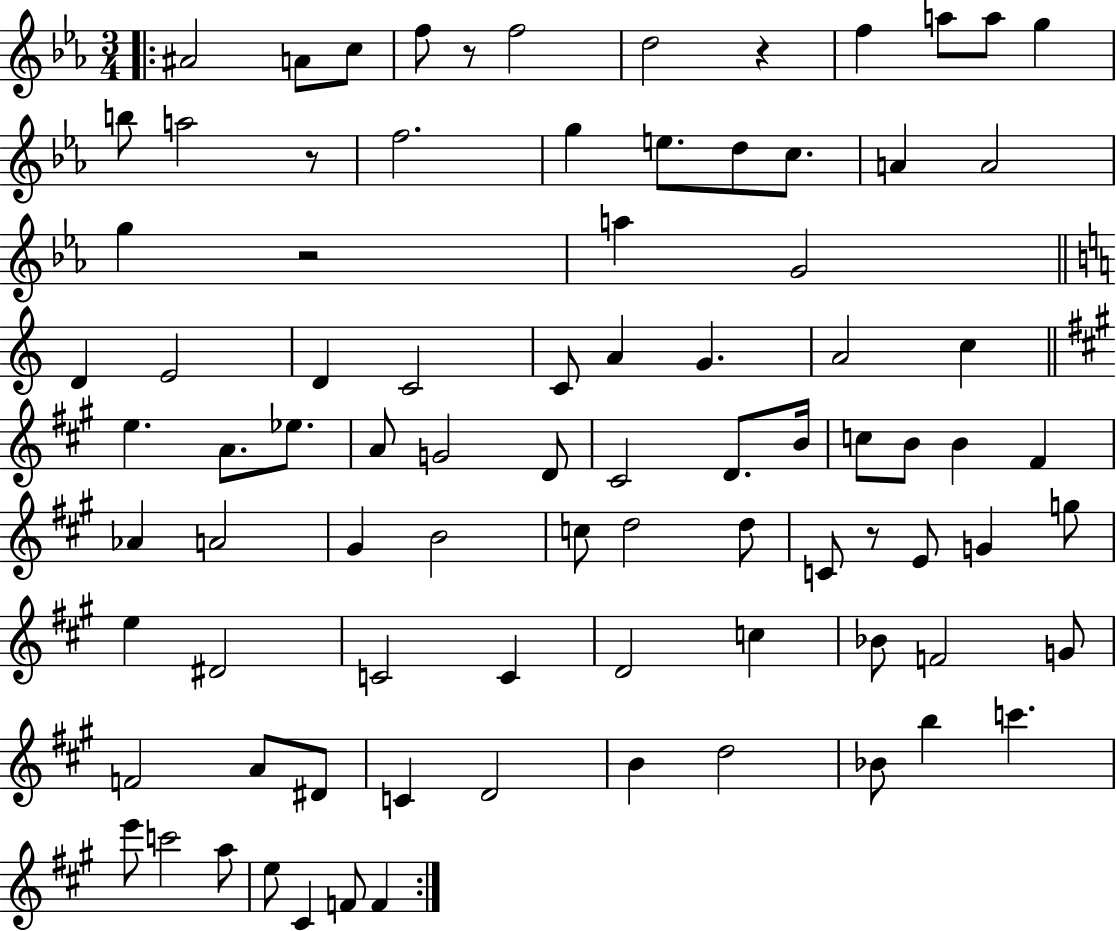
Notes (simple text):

A#4/h A4/e C5/e F5/e R/e F5/h D5/h R/q F5/q A5/e A5/e G5/q B5/e A5/h R/e F5/h. G5/q E5/e. D5/e C5/e. A4/q A4/h G5/q R/h A5/q G4/h D4/q E4/h D4/q C4/h C4/e A4/q G4/q. A4/h C5/q E5/q. A4/e. Eb5/e. A4/e G4/h D4/e C#4/h D4/e. B4/s C5/e B4/e B4/q F#4/q Ab4/q A4/h G#4/q B4/h C5/e D5/h D5/e C4/e R/e E4/e G4/q G5/e E5/q D#4/h C4/h C4/q D4/h C5/q Bb4/e F4/h G4/e F4/h A4/e D#4/e C4/q D4/h B4/q D5/h Bb4/e B5/q C6/q. E6/e C6/h A5/e E5/e C#4/q F4/e F4/q